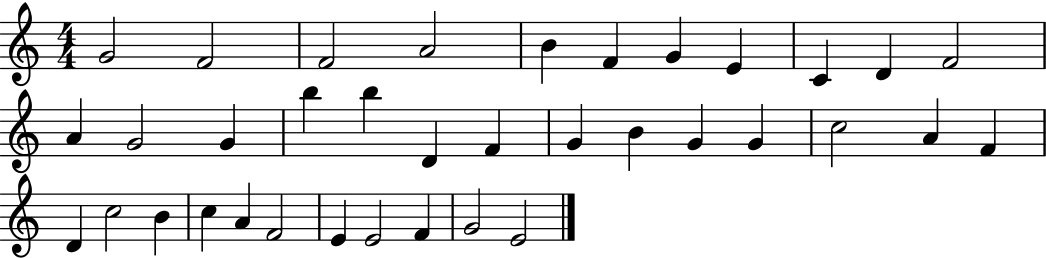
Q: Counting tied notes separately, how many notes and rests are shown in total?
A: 36